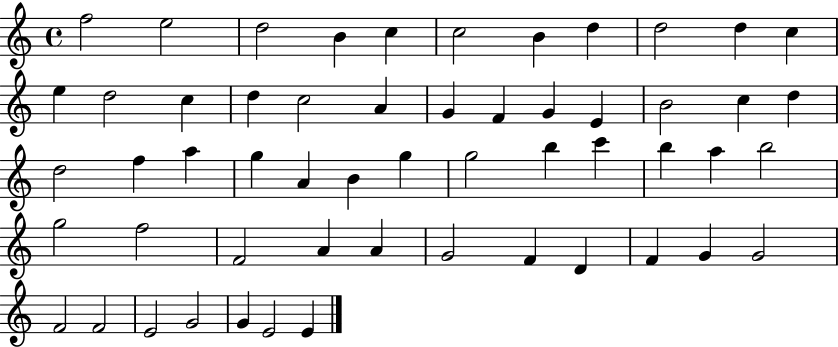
F5/h E5/h D5/h B4/q C5/q C5/h B4/q D5/q D5/h D5/q C5/q E5/q D5/h C5/q D5/q C5/h A4/q G4/q F4/q G4/q E4/q B4/h C5/q D5/q D5/h F5/q A5/q G5/q A4/q B4/q G5/q G5/h B5/q C6/q B5/q A5/q B5/h G5/h F5/h F4/h A4/q A4/q G4/h F4/q D4/q F4/q G4/q G4/h F4/h F4/h E4/h G4/h G4/q E4/h E4/q